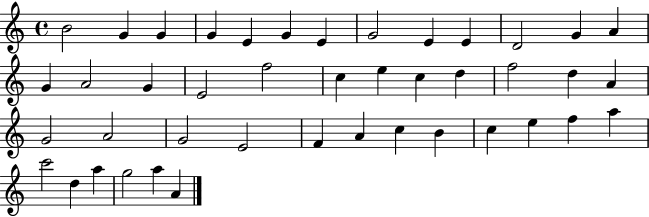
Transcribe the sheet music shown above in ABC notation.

X:1
T:
M:C
L:1/8
K:C
B4 G2 G2 | G2 E2 G2 E2 | G4 E2 E2 | D4 G2 A2 |
G2 A4 G2 | E4 f4 | c2 e2 c2 d2 | f4 d2 A2 |
G4 A4 | G4 E4 | F2 A2 c2 B2 | c2 e2 f2 a2 |
c'4 d2 a2 | g4 a2 A2 |]